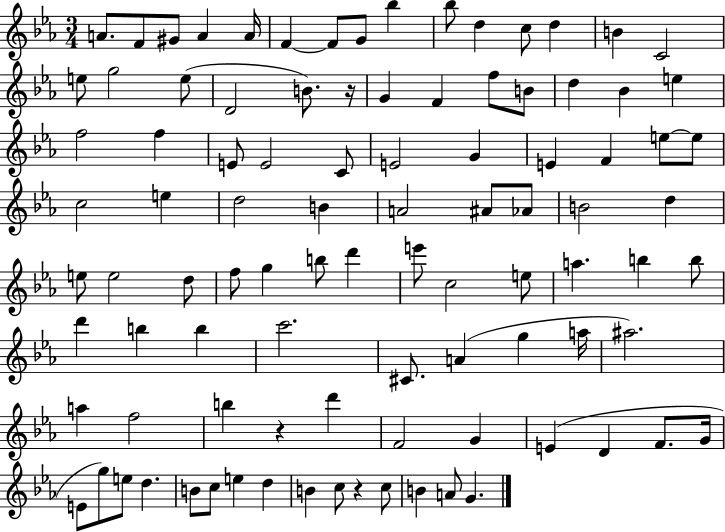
{
  \clef treble
  \numericTimeSignature
  \time 3/4
  \key ees \major
  a'8. f'8 gis'8 a'4 a'16 | f'4~ f'8 g'8 bes''4 | bes''8 d''4 c''8 d''4 | b'4 c'2 | \break e''8 g''2 e''8( | d'2 b'8.) r16 | g'4 f'4 f''8 b'8 | d''4 bes'4 e''4 | \break f''2 f''4 | e'8 e'2 c'8 | e'2 g'4 | e'4 f'4 e''8~ e''8 | \break c''2 e''4 | d''2 b'4 | a'2 ais'8 aes'8 | b'2 d''4 | \break e''8 e''2 d''8 | f''8 g''4 b''8 d'''4 | e'''8 c''2 e''8 | a''4. b''4 b''8 | \break d'''4 b''4 b''4 | c'''2. | cis'8. a'4( g''4 a''16 | ais''2.) | \break a''4 f''2 | b''4 r4 d'''4 | f'2 g'4 | e'4( d'4 f'8. g'16 | \break e'8 g''8) e''8 d''4. | b'8 c''8 e''4 d''4 | b'4 c''8 r4 c''8 | b'4 a'8 g'4. | \break \bar "|."
}